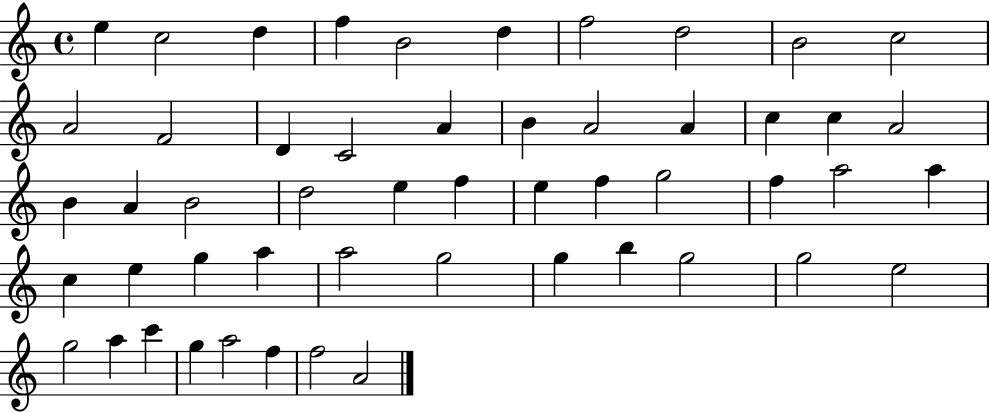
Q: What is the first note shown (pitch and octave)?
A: E5